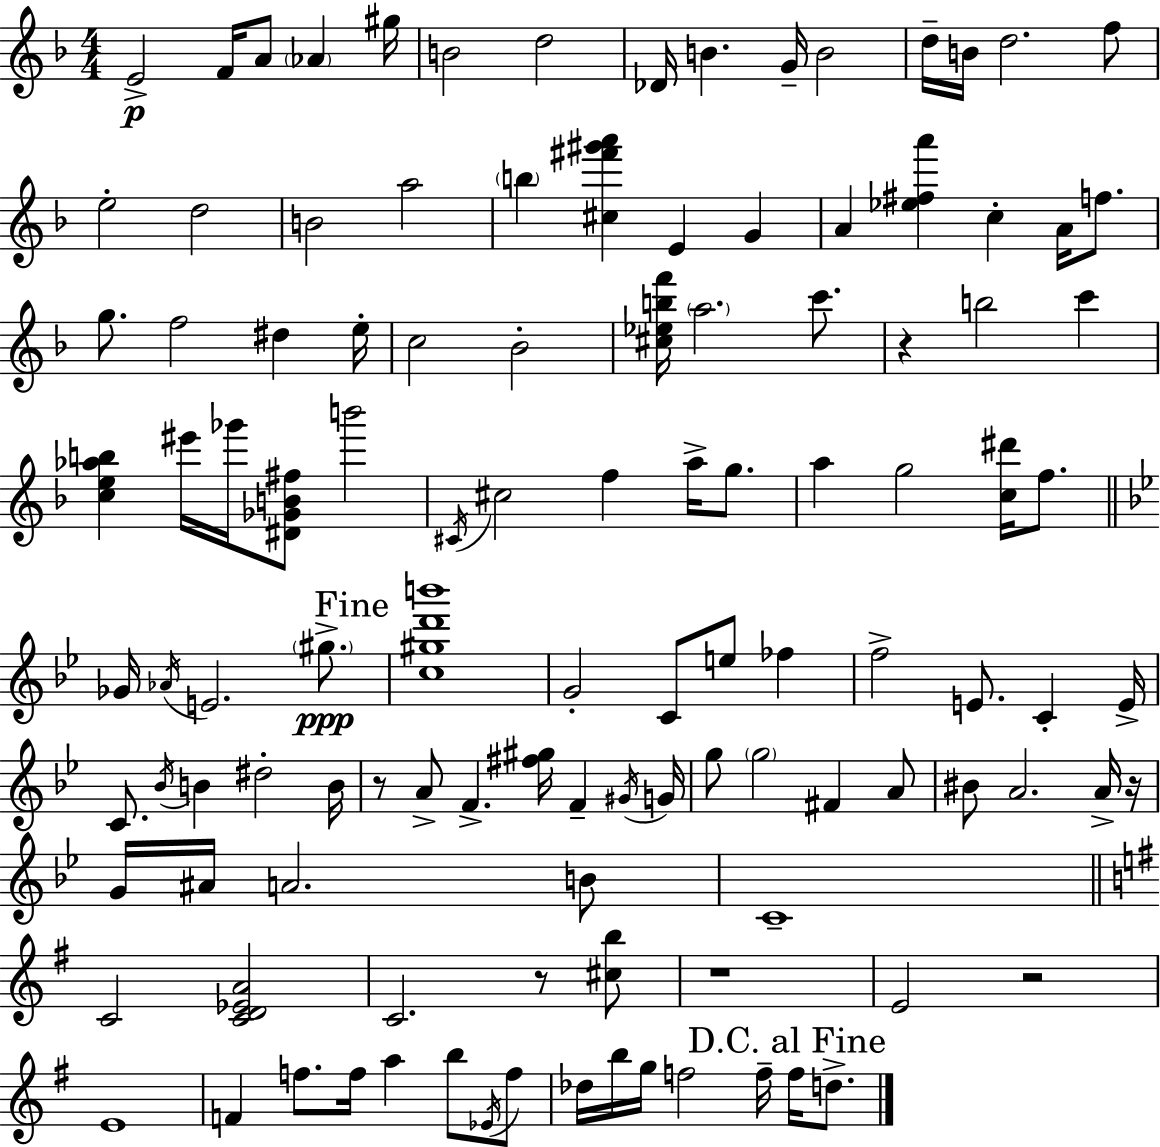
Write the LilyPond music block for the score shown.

{
  \clef treble
  \numericTimeSignature
  \time 4/4
  \key d \minor
  e'2->\p f'16 a'8 \parenthesize aes'4 gis''16 | b'2 d''2 | des'16 b'4. g'16-- b'2 | d''16-- b'16 d''2. f''8 | \break e''2-. d''2 | b'2 a''2 | \parenthesize b''4 <cis'' fis''' gis''' a'''>4 e'4 g'4 | a'4 <ees'' fis'' a'''>4 c''4-. a'16 f''8. | \break g''8. f''2 dis''4 e''16-. | c''2 bes'2-. | <cis'' ees'' b'' f'''>16 \parenthesize a''2. c'''8. | r4 b''2 c'''4 | \break <c'' e'' aes'' b''>4 eis'''16 ges'''16 <dis' ges' b' fis''>8 b'''2 | \acciaccatura { cis'16 } cis''2 f''4 a''16-> g''8. | a''4 g''2 <c'' dis'''>16 f''8. | \bar "||" \break \key bes \major ges'16 \acciaccatura { aes'16 } e'2. \parenthesize gis''8.->\ppp | \once \override Score.RehearsalMark.break-visibility = #begin-of-line-invisible \once \override Score.RehearsalMark.self-alignment-X = #RIGHT \mark "Fine" <c'' gis'' d''' b'''>1 | g'2-. c'8 e''8 fes''4 | f''2-> e'8. c'4-. e'16-> | \break c'8. \acciaccatura { bes'16 } b'4 dis''2-. b'16 | r8 a'8-> f'4.-> <fis'' gis''>16 f'4-- \acciaccatura { gis'16 } g'16 | g''8 \parenthesize g''2 fis'4 a'8 | bis'8 a'2. a'16-> r16 | \break g'16 ais'16 a'2. b'8 | c'1-- | \bar "||" \break \key g \major c'2 <c' d' ees' a'>2 | c'2. r8 <cis'' b''>8 | r1 | e'2 r2 | \break e'1 | f'4 f''8. f''16 a''4 b''8 \acciaccatura { ees'16 } f''8 | des''16 b''16 g''16 f''2 f''16-- f''16 d''8.-> | \once \override Score.RehearsalMark.break-visibility = #begin-of-line-invisible \once \override Score.RehearsalMark.self-alignment-X = #RIGHT \mark "D.C. al Fine" \bar "|."
}